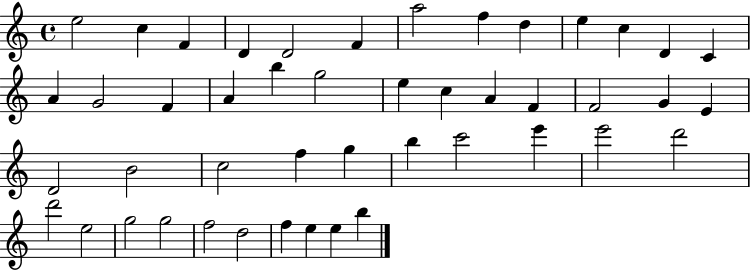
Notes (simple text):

E5/h C5/q F4/q D4/q D4/h F4/q A5/h F5/q D5/q E5/q C5/q D4/q C4/q A4/q G4/h F4/q A4/q B5/q G5/h E5/q C5/q A4/q F4/q F4/h G4/q E4/q D4/h B4/h C5/h F5/q G5/q B5/q C6/h E6/q E6/h D6/h D6/h E5/h G5/h G5/h F5/h D5/h F5/q E5/q E5/q B5/q